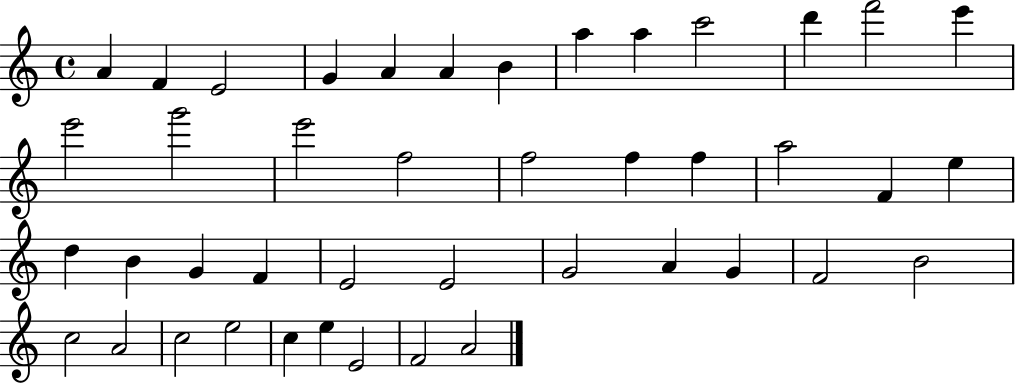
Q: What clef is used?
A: treble